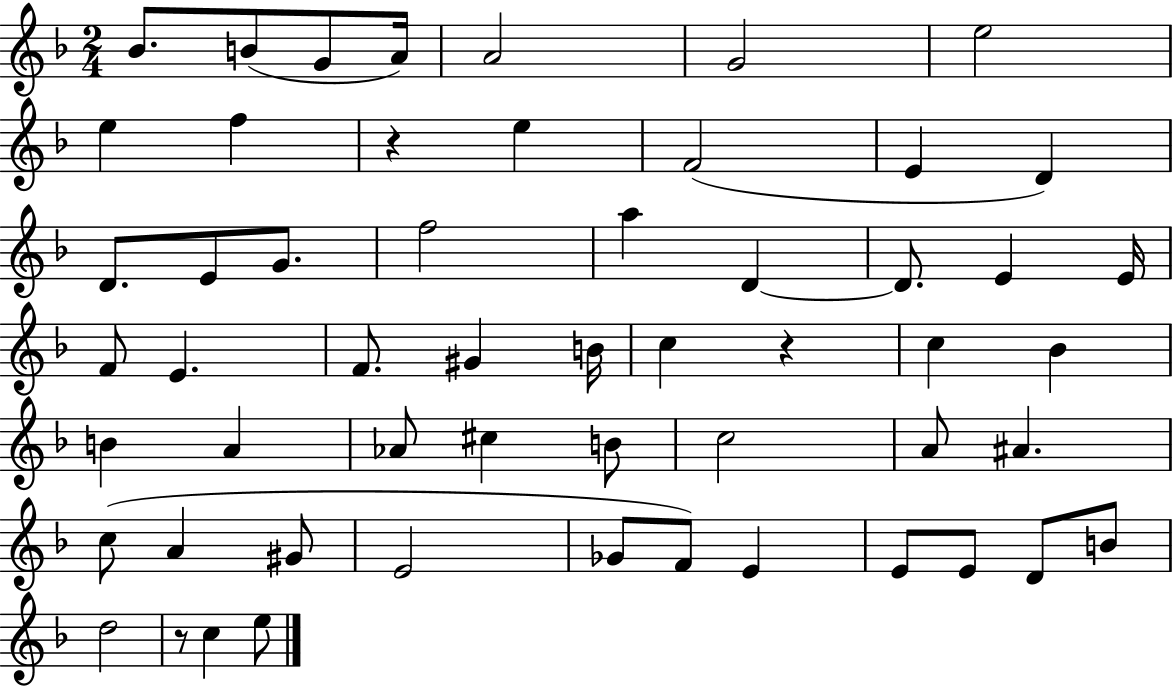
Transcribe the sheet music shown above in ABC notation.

X:1
T:
M:2/4
L:1/8
K:F
B3/2 (=B G A/2) | A4 | G4 | e4 |
e2 f2 | z2 e2 | (F4 | E2 D2) |
D3/2 E G3/2 | f4 | a2 D2- | D3/2 E2 E/2 |
F E3 | F3/2 ^G2 =B/2 | c2 z2 | c2 B2 |
=B2 A2 | _A ^c2 =B | c4 | A ^A3 |
(c A2 ^G | E4 | _G F) E2 | E E D =B |
d4 | z c2 e |]